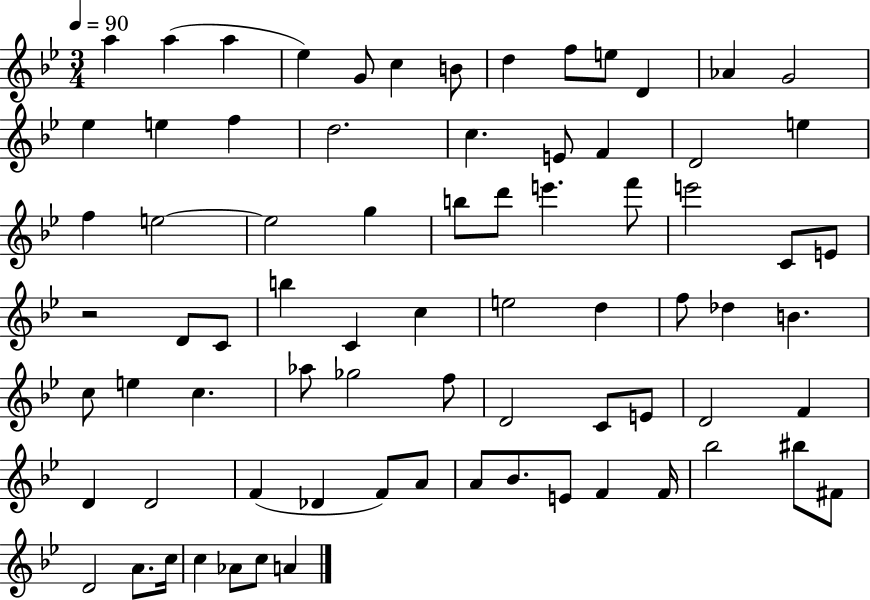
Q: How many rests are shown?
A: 1